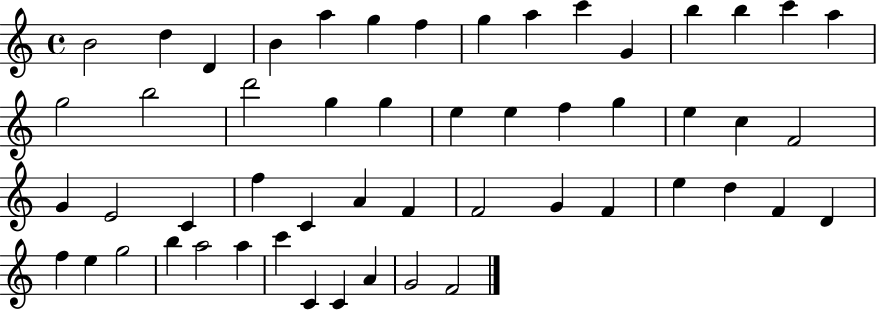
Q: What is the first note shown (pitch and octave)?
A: B4